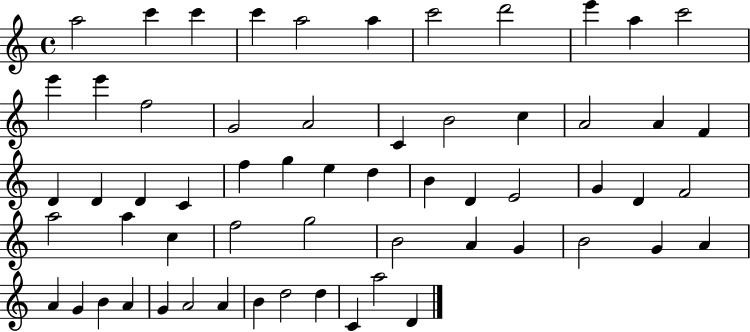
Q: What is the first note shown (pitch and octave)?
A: A5